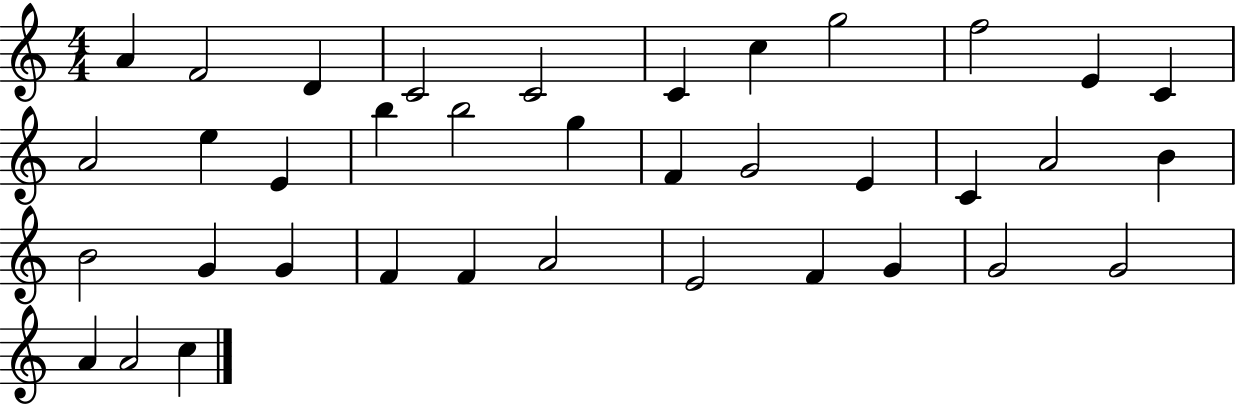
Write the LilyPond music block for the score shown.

{
  \clef treble
  \numericTimeSignature
  \time 4/4
  \key c \major
  a'4 f'2 d'4 | c'2 c'2 | c'4 c''4 g''2 | f''2 e'4 c'4 | \break a'2 e''4 e'4 | b''4 b''2 g''4 | f'4 g'2 e'4 | c'4 a'2 b'4 | \break b'2 g'4 g'4 | f'4 f'4 a'2 | e'2 f'4 g'4 | g'2 g'2 | \break a'4 a'2 c''4 | \bar "|."
}